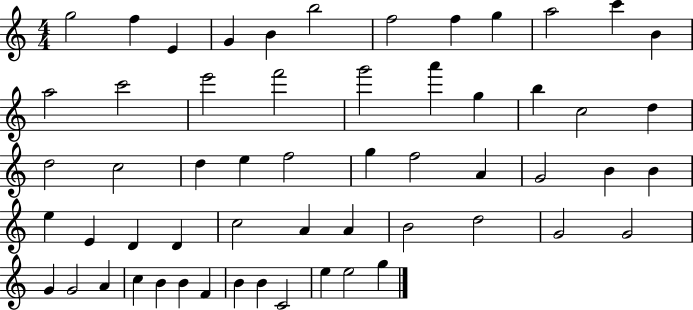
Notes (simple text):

G5/h F5/q E4/q G4/q B4/q B5/h F5/h F5/q G5/q A5/h C6/q B4/q A5/h C6/h E6/h F6/h G6/h A6/q G5/q B5/q C5/h D5/q D5/h C5/h D5/q E5/q F5/h G5/q F5/h A4/q G4/h B4/q B4/q E5/q E4/q D4/q D4/q C5/h A4/q A4/q B4/h D5/h G4/h G4/h G4/q G4/h A4/q C5/q B4/q B4/q F4/q B4/q B4/q C4/h E5/q E5/h G5/q